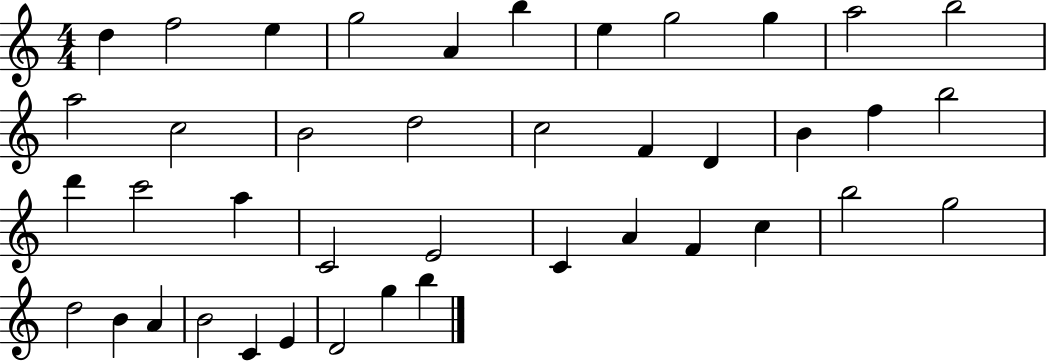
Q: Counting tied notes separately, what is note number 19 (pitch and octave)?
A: B4